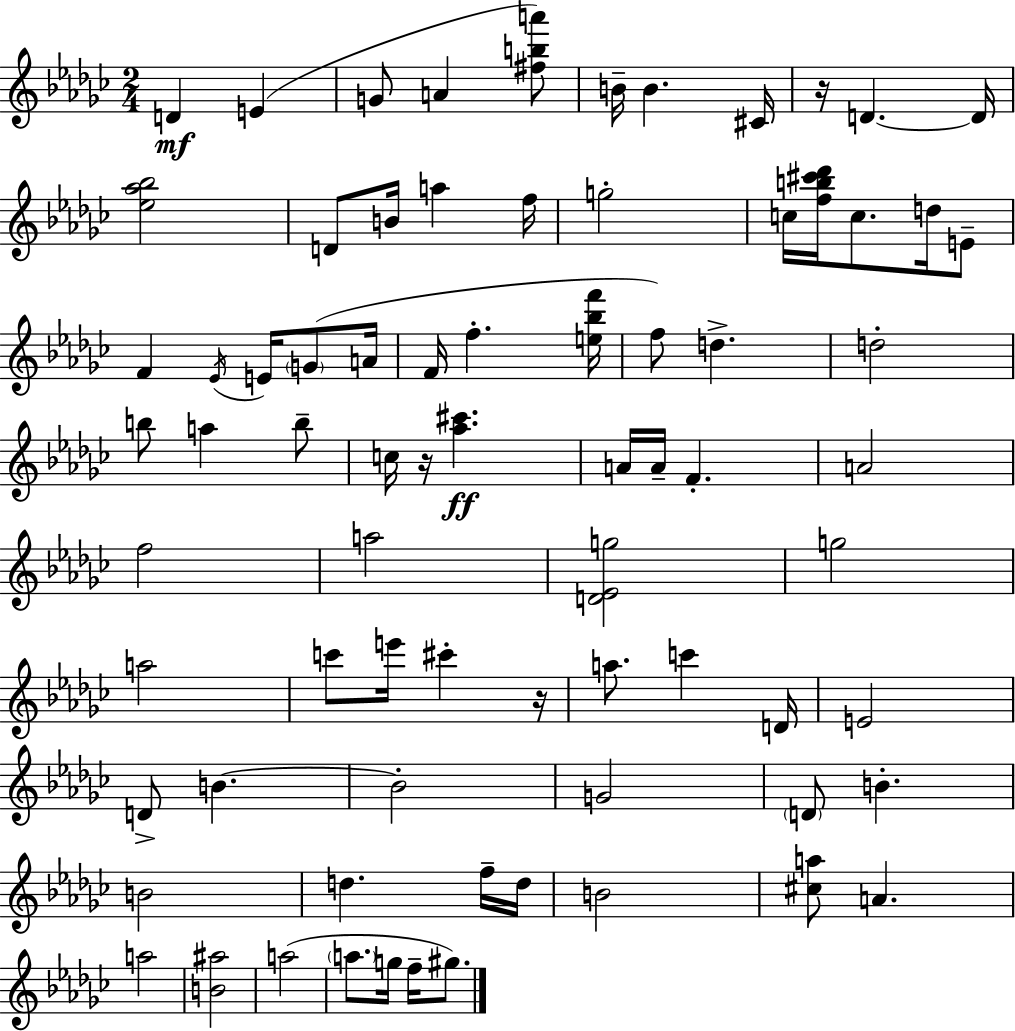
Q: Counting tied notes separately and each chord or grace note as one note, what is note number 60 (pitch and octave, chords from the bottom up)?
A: B4